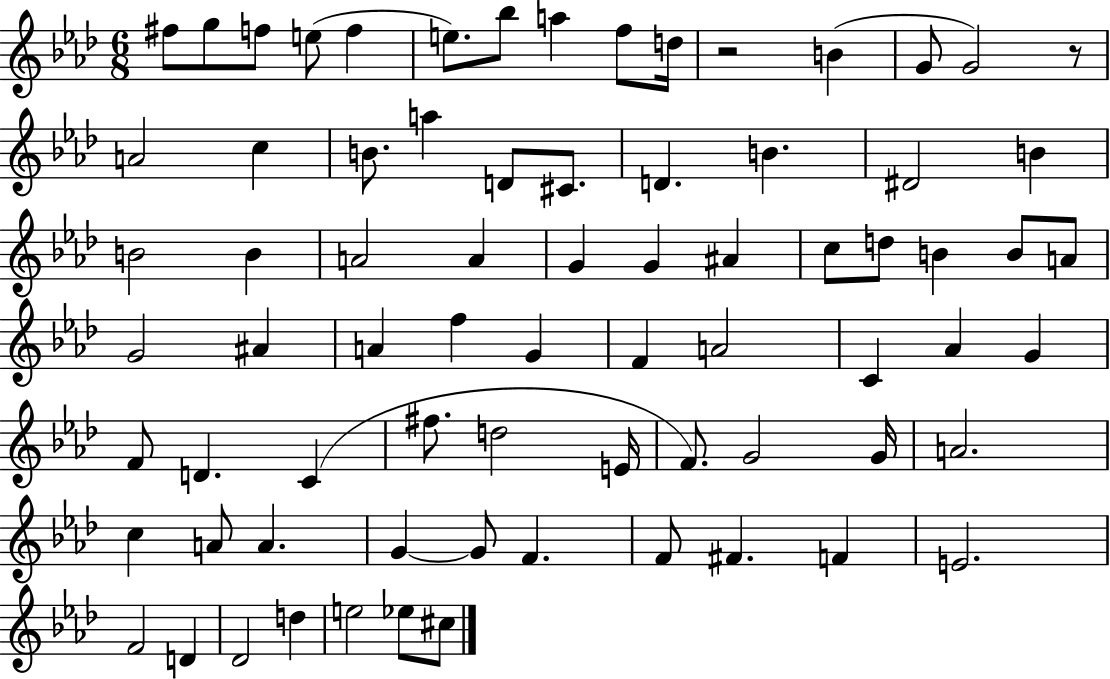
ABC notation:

X:1
T:
M:6/8
L:1/8
K:Ab
^f g =f (=e =f2 | =e3/2) b =a2 f =d/2 | z4 (=B2 | G G4) z |
=A4 c2 | =B3/2 =a2 =D ^C3/2 | =D3 =B3 | ^D4 =B2 |
=B4 =B2 | =A4 =A2 | G2 G2 ^A2 | c =d =B2 =B =A |
G4 ^A2 | =A2 f2 G2 | F2 =A4 | C2 A2 G2 |
F =D3 (C2 | ^f3/2 =d4 =E/2 | F3/2) G4 G/2 | =A6 |
c2 =A =A3 | G2- G F3 | F ^F3 =F2 | =E6 |
F4 =D2 | D4 =d2 | =e4 _e ^c |]